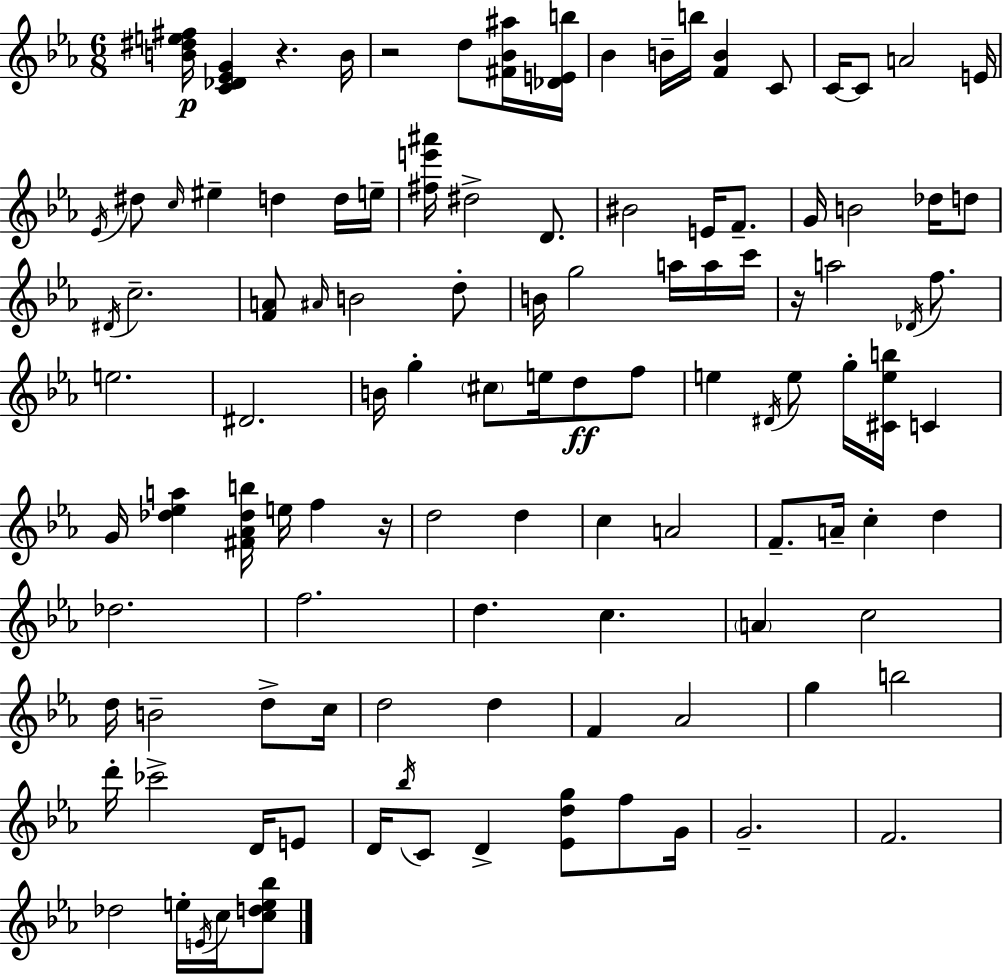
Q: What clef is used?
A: treble